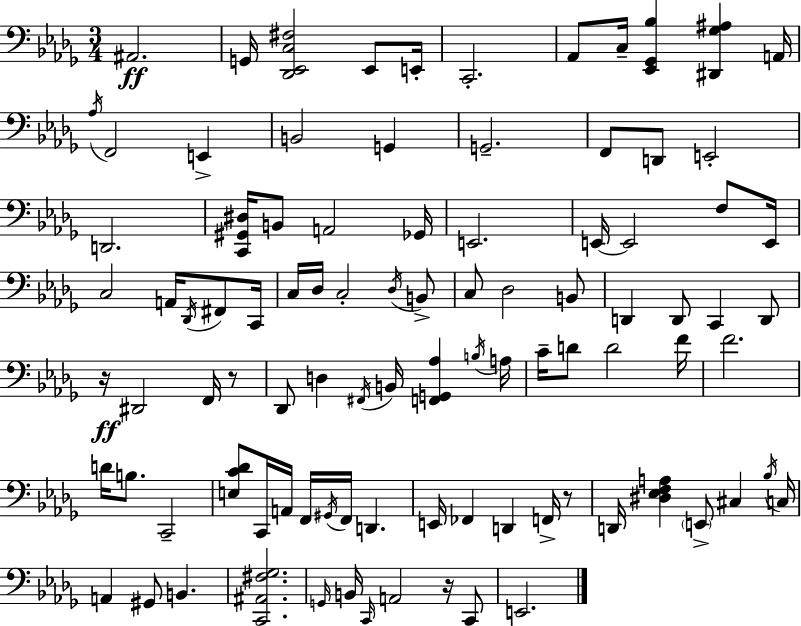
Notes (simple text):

A#2/h. G2/s [Db2,Eb2,C3,F#3]/h Eb2/e E2/s C2/h. Ab2/e C3/s [Eb2,Gb2,Bb3]/q [D#2,Gb3,A#3]/q A2/s {Ab3/s} F2/h E2/q B2/h G2/q G2/h. F2/e D2/e E2/h D2/h. [C2,G#2,D#3]/s B2/e A2/h Gb2/s E2/h. E2/s E2/h F3/e E2/s C3/h A2/s {Db2/s} F#2/e C2/s C3/s Db3/s C3/h {Db3/s} B2/e C3/e Db3/h B2/e D2/q D2/e C2/q D2/e R/s D#2/h F2/s R/e Db2/e D3/q {F#2/s} B2/s [F2,G2,Ab3]/q {B3/s} A3/s C4/s D4/e D4/h F4/s F4/h. D4/s B3/e. C2/h [E3,C4,Db4]/e C2/s A2/s F2/s {G#2/s} F2/s D2/q. E2/s Fb2/q D2/q F2/s R/e D2/s [D#3,Eb3,F3,A3]/q E2/e C#3/q {Bb3/s} C3/s A2/q G#2/e B2/q. [C2,A#2,F#3,Gb3]/h. {G2/s} B2/s {C2/s} A2/h R/s C2/e E2/h.